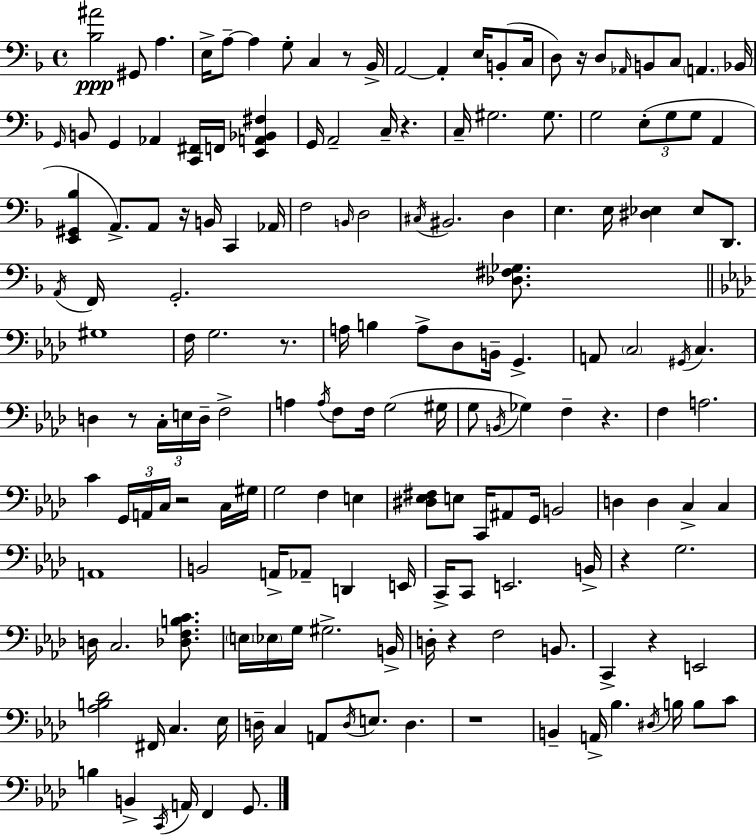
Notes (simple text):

[Bb3,A#4]/h G#2/e A3/q. E3/s A3/e A3/q G3/e C3/q R/e Bb2/s A2/h A2/q E3/s B2/e C3/s D3/e R/s D3/e {Ab2/s} B2/e C3/e A2/q. Bb2/s {G2/s} B2/e G2/q Ab2/q [C2,F#2]/s F2/s [E2,A2,Bb2,F#3]/q G2/s A2/h C3/s R/q. C3/s G#3/h. G#3/e. G3/h 3(E3/e G3/e G3/e) A2/q [E2,G#2,Bb3]/q A2/e. A2/e R/s B2/s C2/q Ab2/s F3/h {B2/s} D3/h {C#3/s} B#2/h. D3/q E3/q. E3/s [D#3,Eb3]/q Eb3/e D2/e. {A2/s} F2/s G2/h. [Db3,F#3,Gb3]/e. G#3/w F3/s G3/h. R/e. A3/s B3/q A3/e Db3/e B2/s G2/q. A2/e C3/h {G#2/s} C3/q. D3/q R/e 3(C3/s E3/s D3/s) F3/h A3/q {A3/s} F3/e F3/s G3/h G#3/s G3/e {B2/s} Gb3/q F3/q R/q. F3/q A3/h. C4/q 3(G2/s A2/s C3/s) R/h C3/s G#3/s G3/h F3/q E3/q [D#3,Eb3,F#3]/e E3/e C2/s A#2/e G2/s B2/h D3/q D3/q C3/q C3/q A2/w B2/h A2/s Ab2/e D2/q E2/s C2/s C2/e E2/h. B2/s R/q G3/h. D3/s C3/h. [Db3,F3,B3,C4]/e. E3/s Eb3/s G3/s G#3/h. B2/s D3/s R/q F3/h B2/e. C2/q R/q E2/h [Ab3,B3,Db4]/h F#2/s C3/q. Eb3/s D3/s C3/q A2/e {D3/s} E3/e. D3/q. R/w B2/q A2/s Bb3/q. {D#3/s} B3/s B3/e C4/e B3/q B2/q {C2/s} A2/s F2/q G2/e.